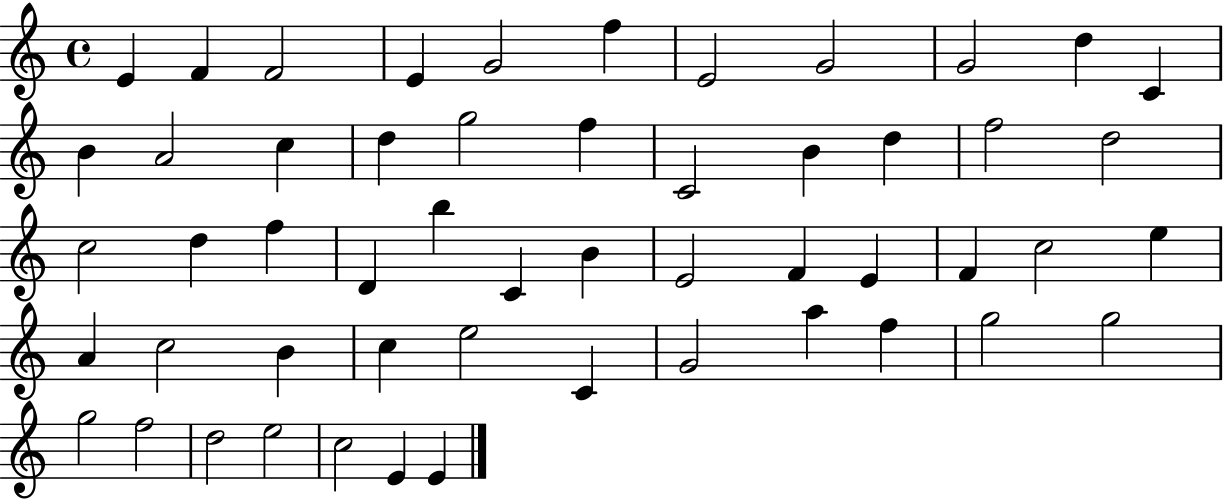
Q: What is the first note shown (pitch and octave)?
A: E4